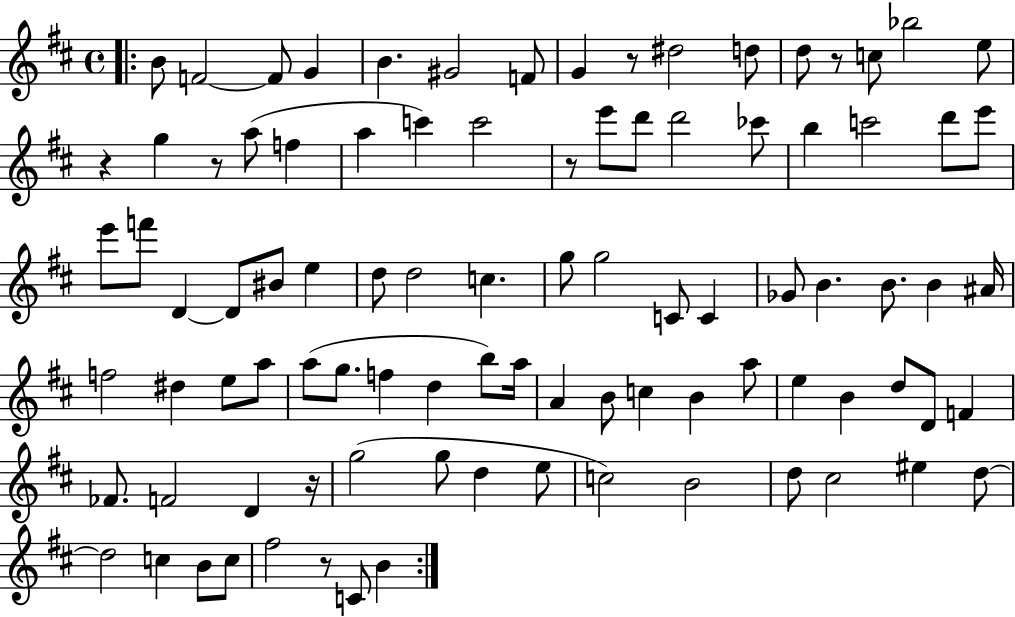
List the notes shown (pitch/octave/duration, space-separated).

B4/e F4/h F4/e G4/q B4/q. G#4/h F4/e G4/q R/e D#5/h D5/e D5/e R/e C5/e Bb5/h E5/e R/q G5/q R/e A5/e F5/q A5/q C6/q C6/h R/e E6/e D6/e D6/h Cb6/e B5/q C6/h D6/e E6/e E6/e F6/e D4/q D4/e B#4/e E5/q D5/e D5/h C5/q. G5/e G5/h C4/e C4/q Gb4/e B4/q. B4/e. B4/q A#4/s F5/h D#5/q E5/e A5/e A5/e G5/e. F5/q D5/q B5/e A5/s A4/q B4/e C5/q B4/q A5/e E5/q B4/q D5/e D4/e F4/q Fb4/e. F4/h D4/q R/s G5/h G5/e D5/q E5/e C5/h B4/h D5/e C#5/h E#5/q D5/e D5/h C5/q B4/e C5/e F#5/h R/e C4/e B4/q